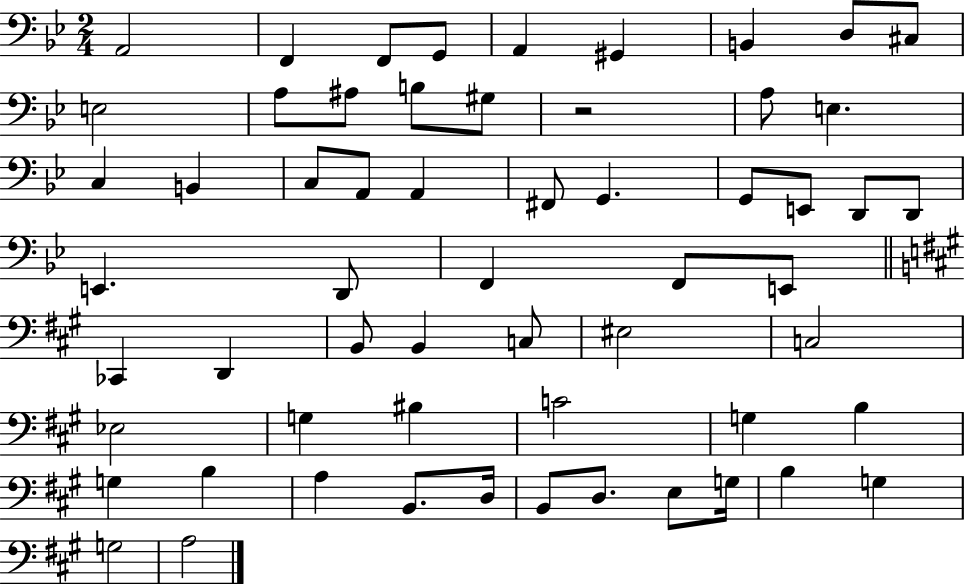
{
  \clef bass
  \numericTimeSignature
  \time 2/4
  \key bes \major
  a,2 | f,4 f,8 g,8 | a,4 gis,4 | b,4 d8 cis8 | \break e2 | a8 ais8 b8 gis8 | r2 | a8 e4. | \break c4 b,4 | c8 a,8 a,4 | fis,8 g,4. | g,8 e,8 d,8 d,8 | \break e,4. d,8 | f,4 f,8 e,8 | \bar "||" \break \key a \major ces,4 d,4 | b,8 b,4 c8 | eis2 | c2 | \break ees2 | g4 bis4 | c'2 | g4 b4 | \break g4 b4 | a4 b,8. d16 | b,8 d8. e8 g16 | b4 g4 | \break g2 | a2 | \bar "|."
}